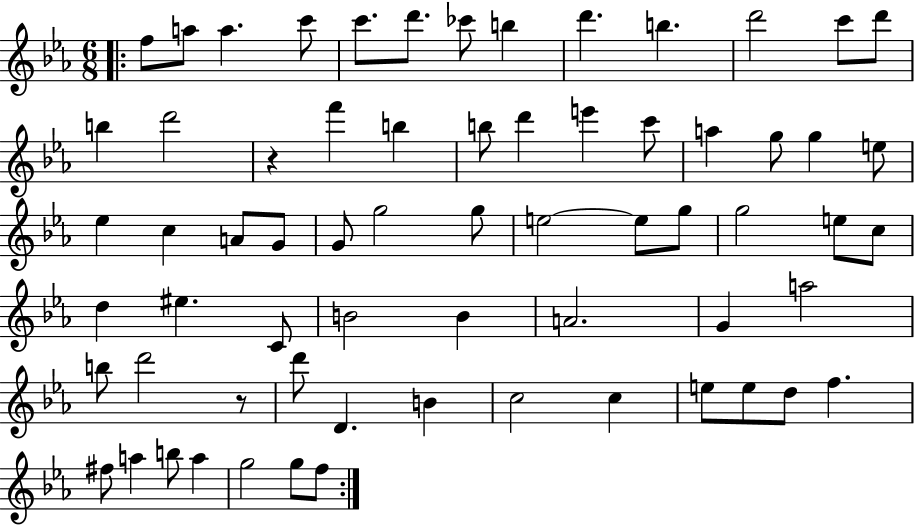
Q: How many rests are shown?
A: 2